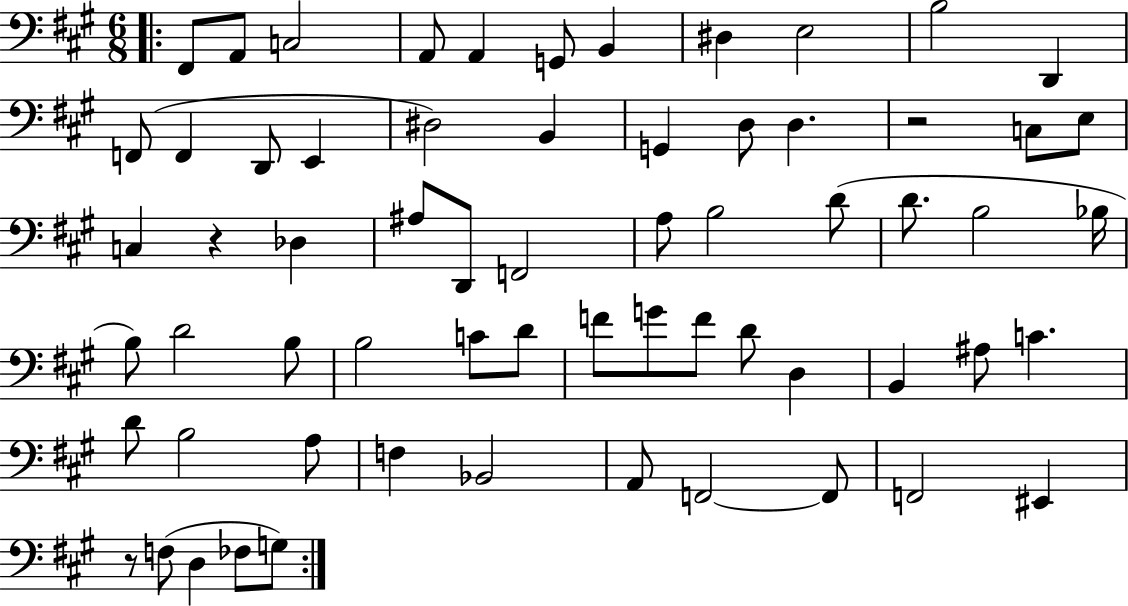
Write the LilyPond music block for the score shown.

{
  \clef bass
  \numericTimeSignature
  \time 6/8
  \key a \major
  \repeat volta 2 { \bar ".|:" fis,8 a,8 c2 | a,8 a,4 g,8 b,4 | dis4 e2 | b2 d,4 | \break f,8( f,4 d,8 e,4 | dis2) b,4 | g,4 d8 d4. | r2 c8 e8 | \break c4 r4 des4 | ais8 d,8 f,2 | a8 b2 d'8( | d'8. b2 bes16 | \break b8) d'2 b8 | b2 c'8 d'8 | f'8 g'8 f'8 d'8 d4 | b,4 ais8 c'4. | \break d'8 b2 a8 | f4 bes,2 | a,8 f,2~ f,8 | f,2 eis,4 | \break r8 f8( d4 fes8 g8) | }
}